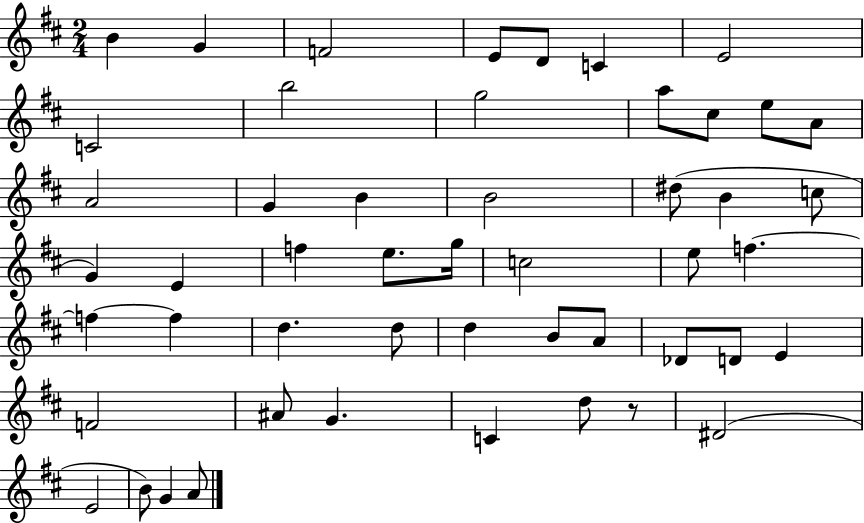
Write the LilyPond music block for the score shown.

{
  \clef treble
  \numericTimeSignature
  \time 2/4
  \key d \major
  b'4 g'4 | f'2 | e'8 d'8 c'4 | e'2 | \break c'2 | b''2 | g''2 | a''8 cis''8 e''8 a'8 | \break a'2 | g'4 b'4 | b'2 | dis''8( b'4 c''8 | \break g'4) e'4 | f''4 e''8. g''16 | c''2 | e''8 f''4.~ | \break f''4~ f''4 | d''4. d''8 | d''4 b'8 a'8 | des'8 d'8 e'4 | \break f'2 | ais'8 g'4. | c'4 d''8 r8 | dis'2( | \break e'2 | b'8) g'4 a'8 | \bar "|."
}